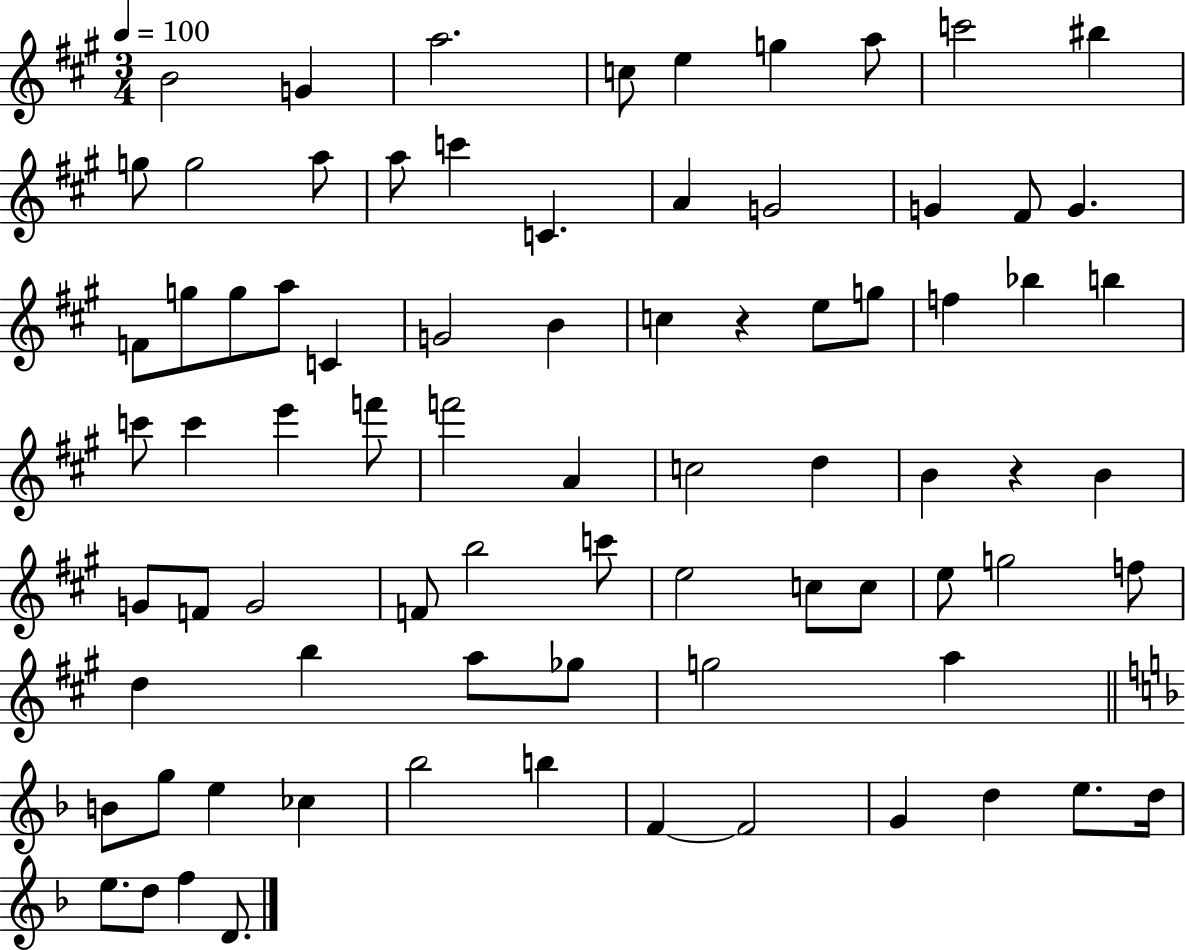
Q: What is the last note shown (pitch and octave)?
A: D4